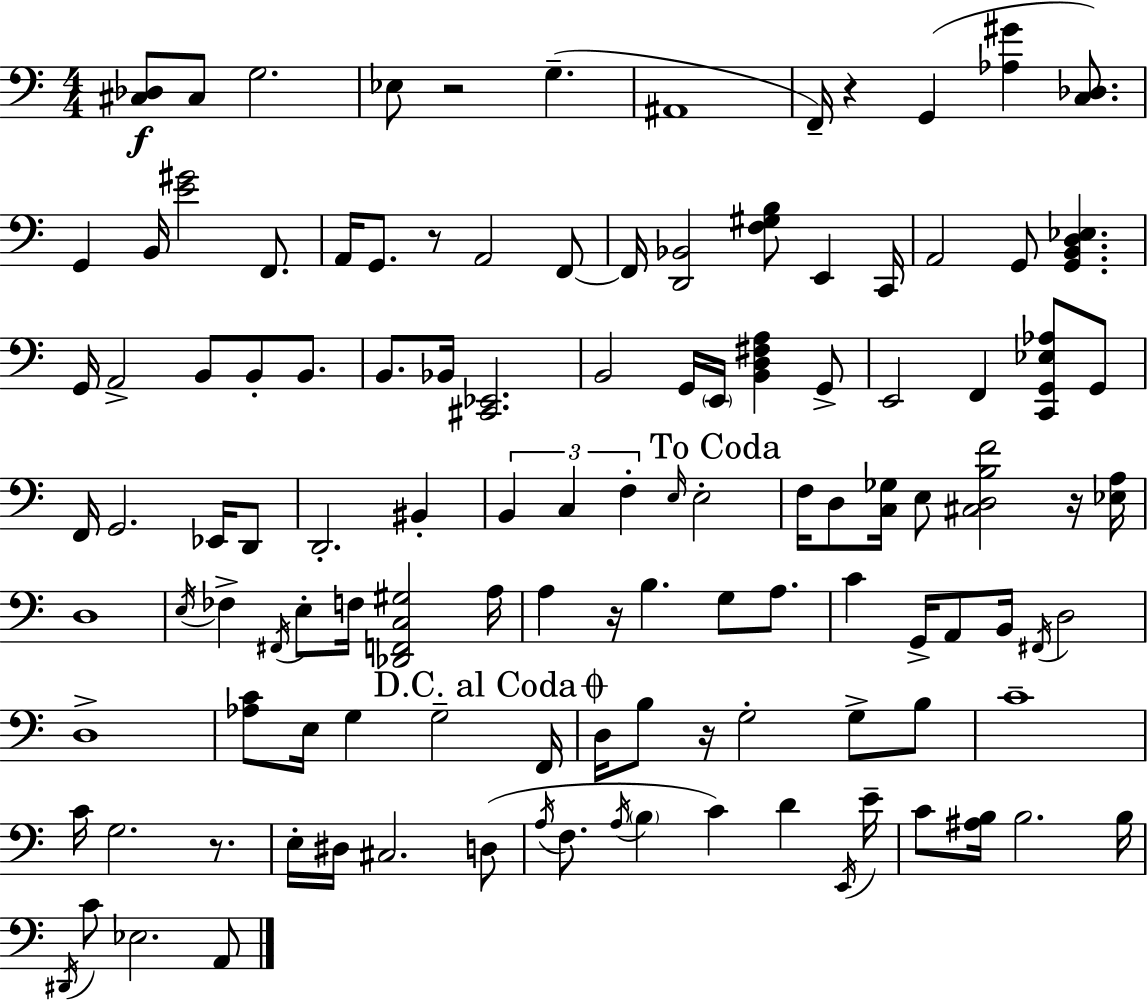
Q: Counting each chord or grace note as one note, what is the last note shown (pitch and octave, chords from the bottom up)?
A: A2